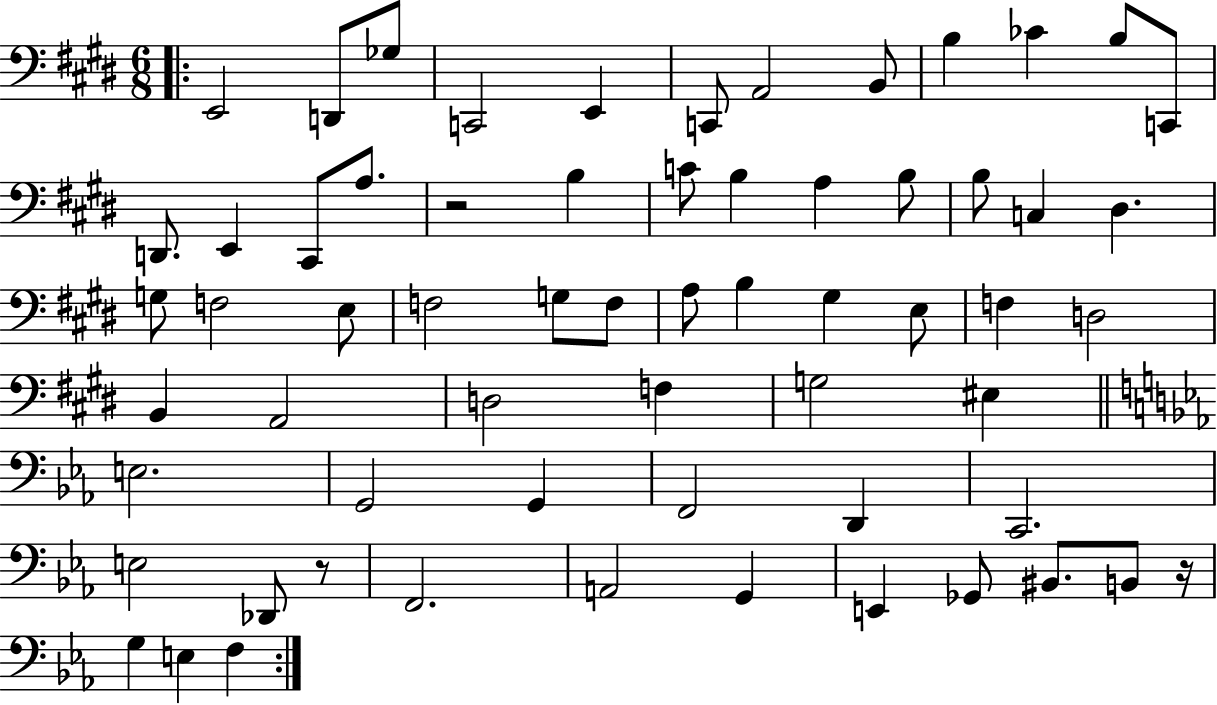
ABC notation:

X:1
T:
M:6/8
L:1/8
K:E clef=bass
|: E,,4 =D,, _G, | =C,,4 E,,2 | =C,, A,,4 B,, | B,2 _C2 B, =C,, |
=D,,3/2 E,,2 C,, A,3/2 | z4 B,2 | =C B,2 A,2 B, | B, =C,2 D,3 |
=G, =F,4 E, | =F,4 =G, =F, | A, B,2 G,2 E, | =F,2 =D,4 |
B,,2 A,,4 | =D,4 =F,2 | =G,4 ^E,2 ||
K:Eb clef=bass
=E,6 | G,,4 G,,2 | F,,4 D,,2 | C,,6 |
=E,4 _D,, z | F,,6 | =A,,4 G,,2 | =E,,2 _G,, ^B,,3/2 =B,, z/2 |
G,2 =E,2 F,2 :|